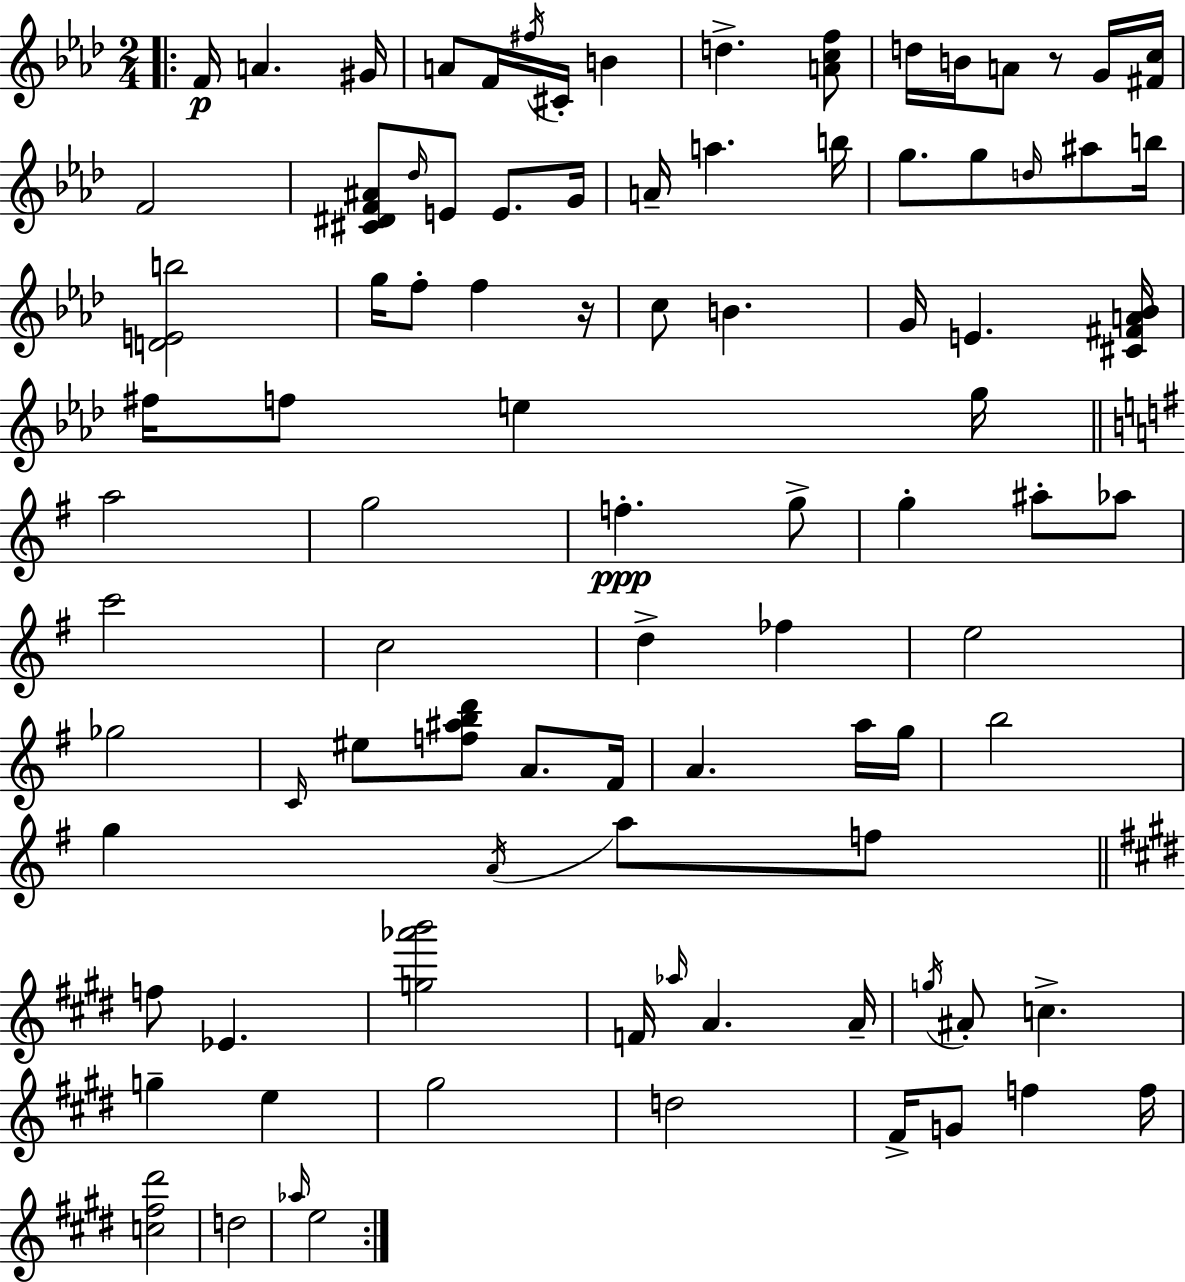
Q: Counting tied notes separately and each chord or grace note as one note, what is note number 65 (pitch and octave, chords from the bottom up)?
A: G5